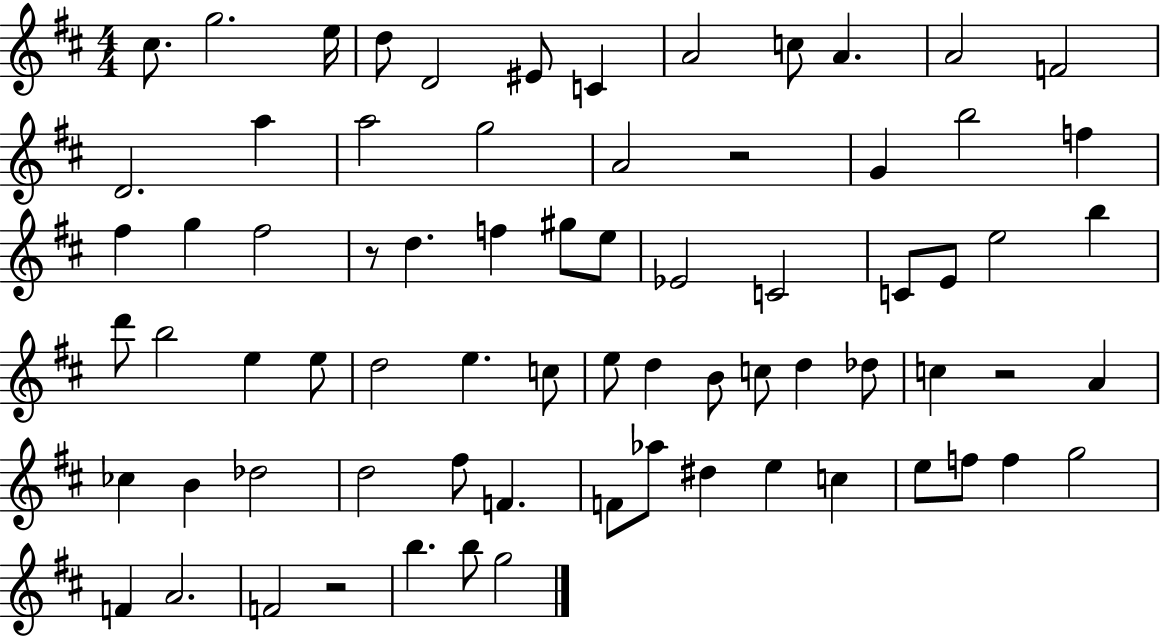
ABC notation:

X:1
T:
M:4/4
L:1/8
K:D
c3/2 g6 e/2 | d D4 ^E =C2 | A4 =c A3 | A4 =F4 |
D6 a2 | a4 g4 | A4 z4 | G2 b4 =f2 |
f2 g2 f4 | z d3 =f2 ^g e | _E4 =C4 | =C E e4 b2 |
d' b4 e2 e | d4 e3 =c | e d2 B =c d2 _d | =c2 z4 A2 |
_c2 B2 _d4 | d4 f =F3 | =F _a ^d2 e2 =c2 | e =f =f2 g4 |
=F2 A6 | =F4 z4 | b3 b g4 |]